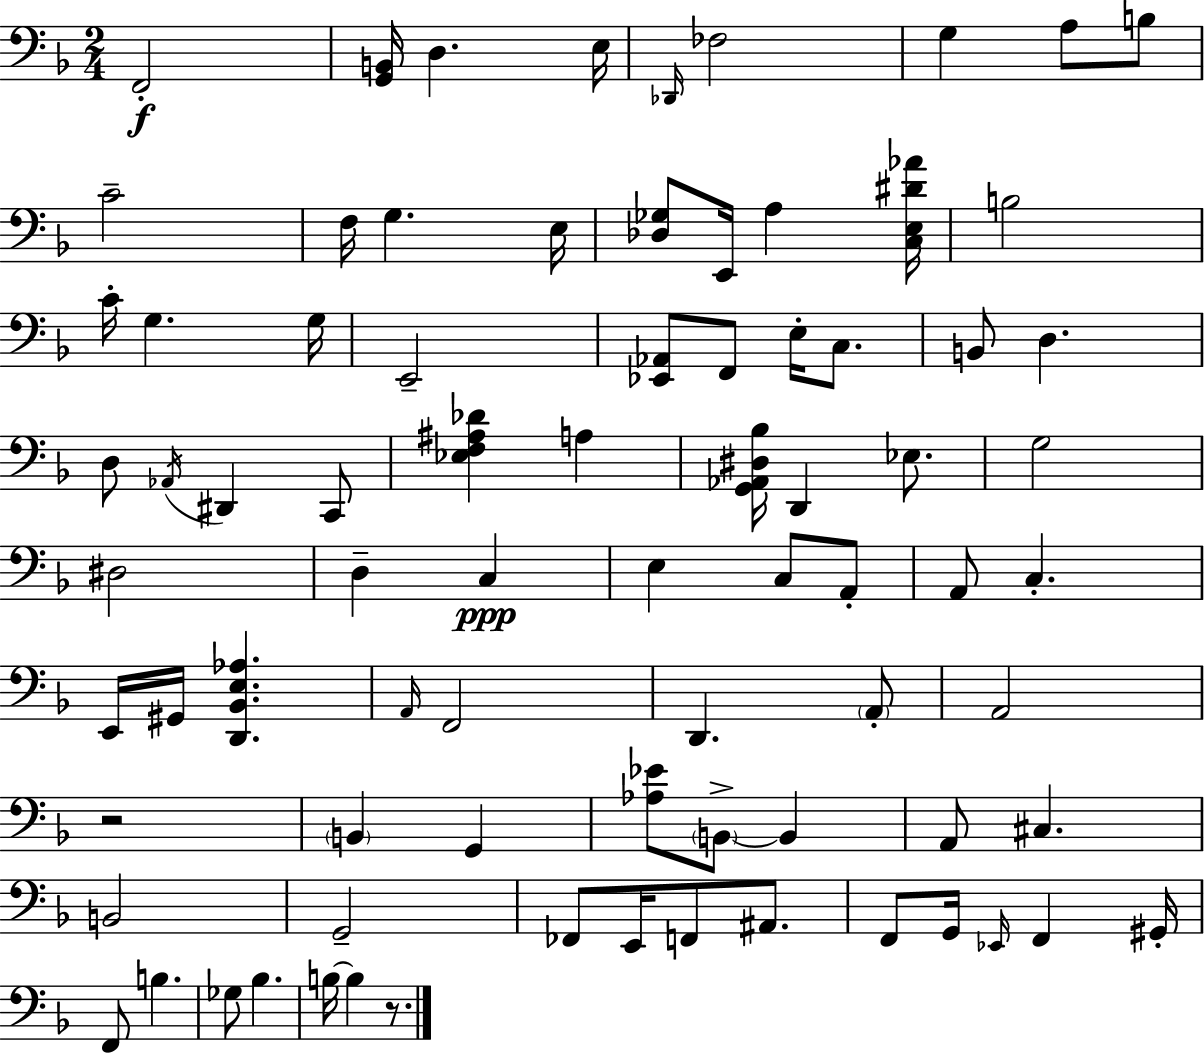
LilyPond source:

{
  \clef bass
  \numericTimeSignature
  \time 2/4
  \key d \minor
  f,2-.\f | <g, b,>16 d4. e16 | \grace { des,16 } fes2 | g4 a8 b8 | \break c'2-- | f16 g4. e16 | <des ges>8 e,16 a4 <c e dis' aes'>16 | b2 | \break c'16-. g4. g16 | e,2-- | <ees, aes,>8 f,8 e16-. c8. | b,8 d4. | \break d8 \acciaccatura { aes,16 } dis,4 c,8 | <ees f ais des'>4 a4 | <g, aes, dis bes>16 d,4 ees8. | g2 | \break dis2 | d4-- c4\ppp | e4 c8 a,8-. | a,8 c4.-. | \break e,16 gis,16 <d, bes, e aes>4. | \grace { a,16 } f,2 | d,4. \parenthesize a,8-. | a,2 | \break r2 | \parenthesize b,4 g,4 | <aes ees'>8 \parenthesize b,8->~ b,4 | a,8 cis4. | \break b,2 | g,2-- | fes,8 e,16 f,8 ais,8. | f,8 g,16 \grace { ees,16 } f,4 gis,16-. | \break f,8 b4. | ges8 bes4. | b16~ b4 r8. | \bar "|."
}